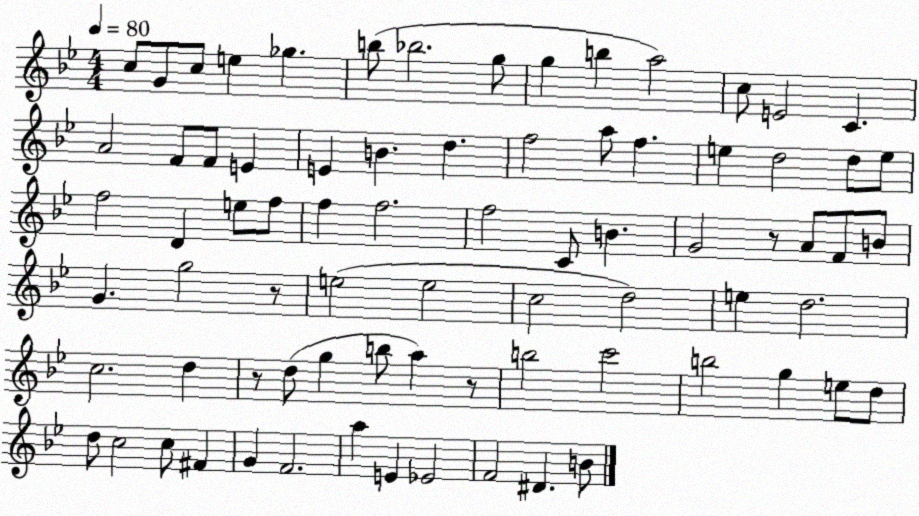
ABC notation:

X:1
T:
M:4/4
L:1/8
Q:1/4=80
K:Bb
c G c =e2 _g3 | (=b _b6 g | g2 =b2 a4) | c =E4 C3 |
A4 F F =E2 | =E2 =B3 d3 | f4 a f3 | =e2 d4 d =e |
f4 D2 =e f | f2 f6 | f4 C =B3 | G4 z A F =B |
G3 g4 z | (=e4 =e4 | c4 d4) | =e2 d6 |
c6 d2 | z (d g2 =b a2) z | =b4 c'4 | =b4 g2 =e d |
d c4 c ^F2 | G2 F6 | a2 =E2 _E4 | F4 ^D3 =B |]